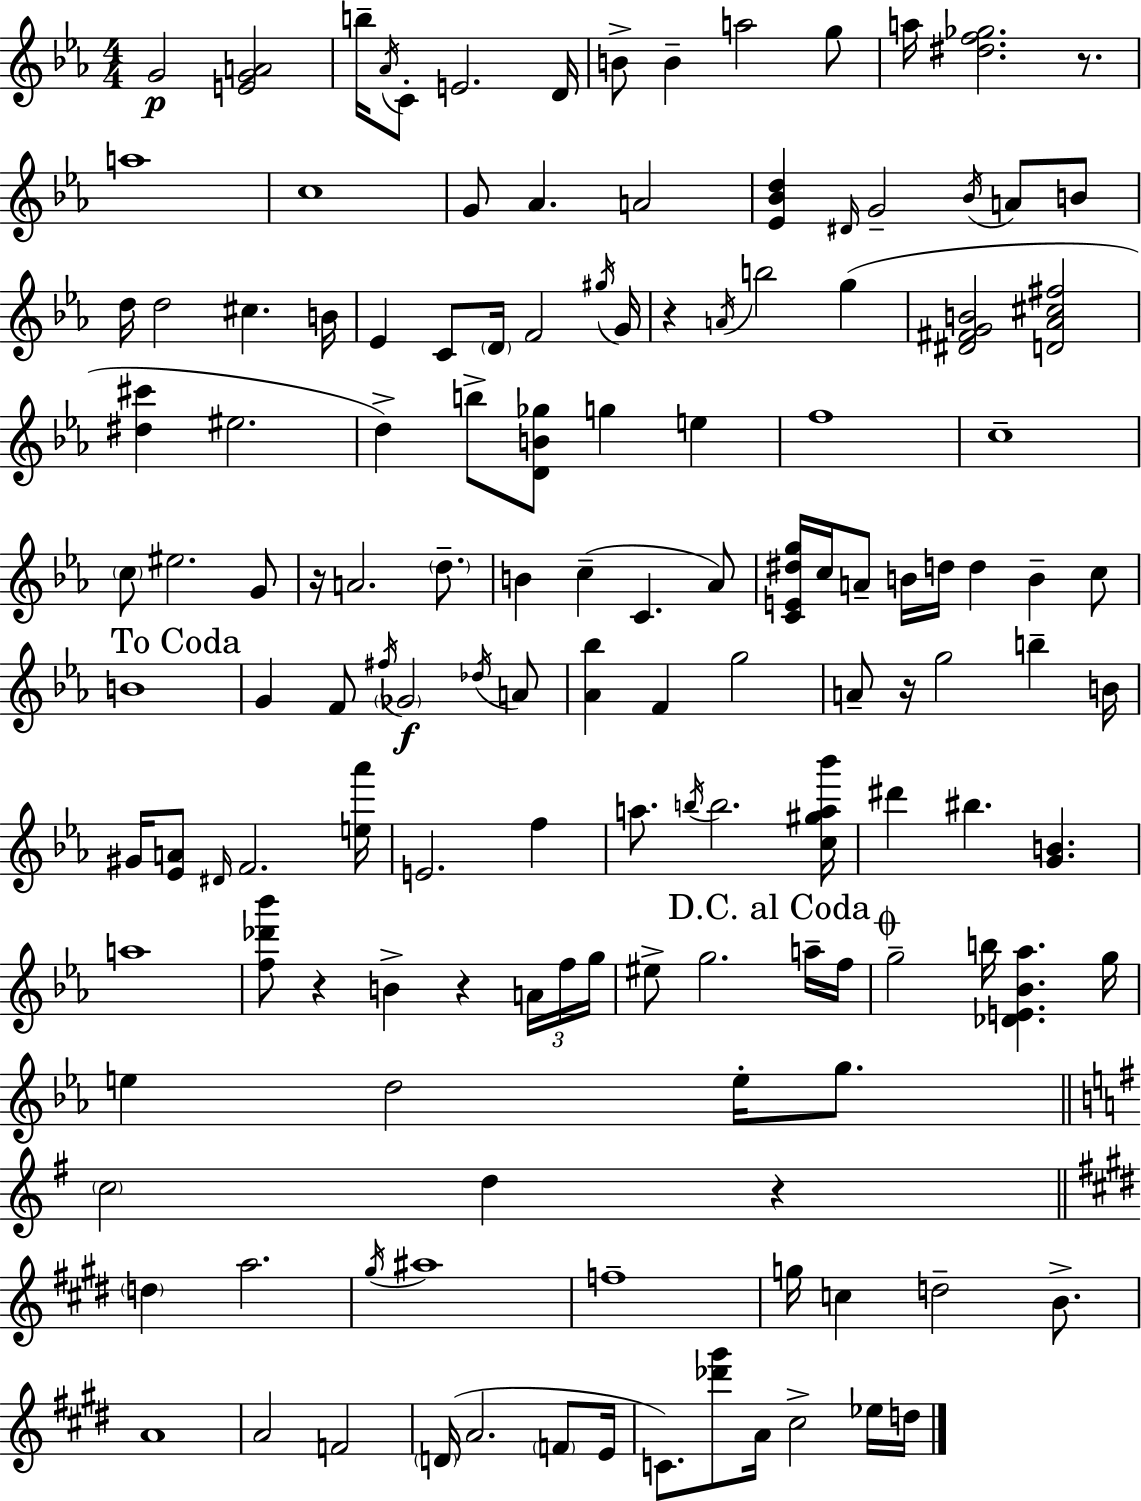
{
  \clef treble
  \numericTimeSignature
  \time 4/4
  \key c \minor
  g'2\p <e' g' a'>2 | b''16-- \acciaccatura { aes'16 } c'8-. e'2. d'16 | b'8-> b'4-- a''2 g''8 | a''16 <dis'' f'' ges''>2. r8. | \break a''1 | c''1 | g'8 aes'4. a'2 | <ees' bes' d''>4 \grace { dis'16 } g'2-- \acciaccatura { bes'16 } a'8 b'8 | \break d''16 d''2 cis''4. b'16 | ees'4 c'8 \parenthesize d'16 f'2 \acciaccatura { gis''16 } g'16 | r4 \acciaccatura { a'16 } b''2 g''4( | <dis' fis' g' b'>2 <d' aes' cis'' fis''>2 | \break <dis'' cis'''>4 eis''2. | d''4->) b''8-> <d' b' ges''>8 g''4 e''4 | f''1 | c''1-- | \break \parenthesize c''8 eis''2. g'8 | r16 a'2. \parenthesize d''8.-- | b'4 c''4--( c'4. aes'8) | <c' e' dis'' g''>16 c''16 a'8-- b'16 d''16 d''4 b'4-- c''8 | \break b'1 | \once \override Score.RehearsalMark.break-visibility = #begin-of-line-invisible \once \override Score.RehearsalMark.self-alignment-X = #RIGHT \mark "To Coda" g'4 f'8 \acciaccatura { fis''16 }\f \parenthesize ges'2 \acciaccatura { des''16 } a'8 | <aes' bes''>4 f'4 g''2 | a'8-- r16 g''2 b''4-- b'16 | \break gis'16 <ees' a'>8 \grace { dis'16 } f'2. <e'' aes'''>16 | e'2. f''4 | a''8. \acciaccatura { b''16 } b''2. <c'' gis'' a'' bes'''>16 | dis'''4 bis''4. <g' b'>4. | \break a''1 | <f'' des''' bes'''>8 r4 b'4-> r4 \tuplet 3/2 { a'16 f''16 g''16 } | eis''8-> g''2. a''16-- f''16 | \once \override Score.RehearsalMark.break-visibility = #begin-of-line-invisible \once \override Score.RehearsalMark.self-alignment-X = #RIGHT \mark "D.C. al Coda" <>^\markup { \musicglyph "scripts.coda" } g''2-- b''16 <des' e' bes' aes''>4. g''16 | \break e''4 d''2 e''16-. g''8. | \bar "||" \break \key e \minor \parenthesize c''2 d''4 r4 | \bar "||" \break \key e \major \parenthesize d''4 a''2. | \acciaccatura { gis''16 } ais''1 | f''1-- | g''16 c''4 d''2-- b'8.-> | \break a'1 | a'2 f'2 | \parenthesize d'16( a'2. \parenthesize f'8 e'16 | c'8.) <des''' gis'''>8 a'16 cis''2-> ees''16 d''16 | \break \bar "|."
}